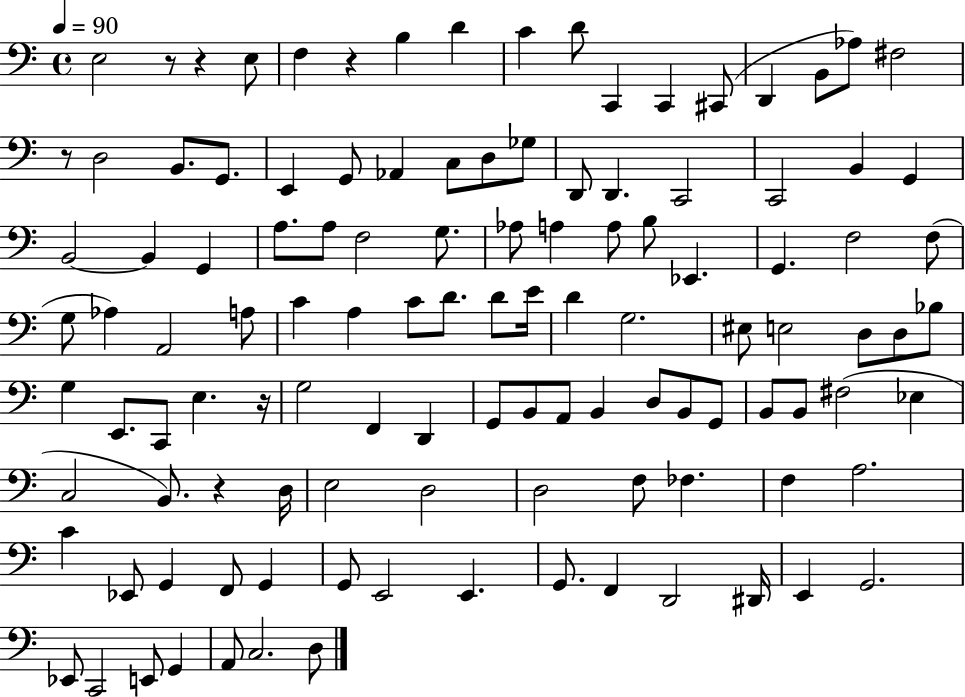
{
  \clef bass
  \time 4/4
  \defaultTimeSignature
  \key c \major
  \tempo 4 = 90
  e2 r8 r4 e8 | f4 r4 b4 d'4 | c'4 d'8 c,4 c,4 cis,8( | d,4 b,8 aes8) fis2 | \break r8 d2 b,8. g,8. | e,4 g,8 aes,4 c8 d8 ges8 | d,8 d,4. c,2 | c,2 b,4 g,4 | \break b,2~ b,4 g,4 | a8. a8 f2 g8. | aes8 a4 a8 b8 ees,4. | g,4. f2 f8( | \break g8 aes4) a,2 a8 | c'4 a4 c'8 d'8. d'8 e'16 | d'4 g2. | eis8 e2 d8 d8 bes8 | \break g4 e,8. c,8 e4. r16 | g2 f,4 d,4 | g,8 b,8 a,8 b,4 d8 b,8 g,8 | b,8 b,8 fis2( ees4 | \break c2 b,8.) r4 d16 | e2 d2 | d2 f8 fes4. | f4 a2. | \break c'4 ees,8 g,4 f,8 g,4 | g,8 e,2 e,4. | g,8. f,4 d,2 dis,16 | e,4 g,2. | \break ees,8 c,2 e,8 g,4 | a,8 c2. d8 | \bar "|."
}